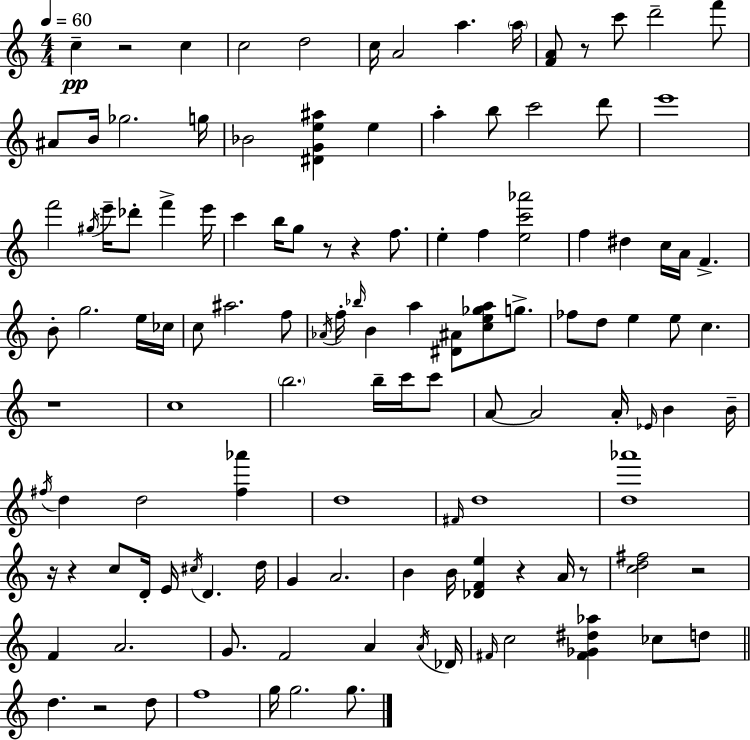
C5/q R/h C5/q C5/h D5/h C5/s A4/h A5/q. A5/s [F4,A4]/e R/e C6/e D6/h F6/e A#4/e B4/s Gb5/h. G5/s Bb4/h [D#4,G4,E5,A#5]/q E5/q A5/q B5/e C6/h D6/e E6/w F6/h {G#5/s} E6/s Db6/e F6/q E6/s C6/q B5/s G5/e R/e R/q F5/e. E5/q F5/q [E5,C6,Ab6]/h F5/q D#5/q C5/s A4/s F4/q. B4/e G5/h. E5/s Cb5/s C5/e A#5/h. F5/e {Ab4/s} F5/s {Bb5/s} B4/q A5/q [D#4,A#4]/e [C5,E5,Gb5,A5]/e G5/e. Fb5/e D5/e E5/q E5/e C5/q. R/w C5/w B5/h. B5/s C6/s C6/e A4/e A4/h A4/s {Eb4/s} B4/q B4/s {F#5/s} D5/q D5/h [F#5,Ab6]/q D5/w {F#4/s} D5/w [D5,Ab6]/w R/s R/q C5/e D4/s E4/s {C#5/s} D4/q. D5/s G4/q A4/h. B4/q B4/s [Db4,F4,E5]/q R/q A4/s R/e [C5,D5,F#5]/h R/h F4/q A4/h. G4/e. F4/h A4/q {A4/s} Db4/s {F#4/s} C5/h [F#4,Gb4,D#5,Ab5]/q Cb5/e D5/e D5/q. R/h D5/e F5/w G5/s G5/h. G5/e.